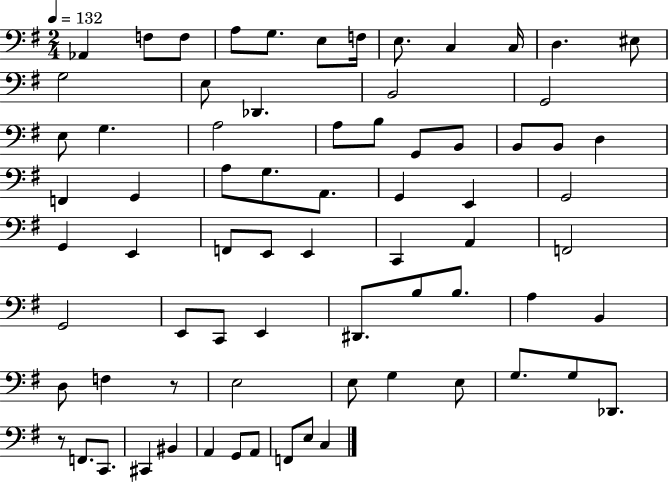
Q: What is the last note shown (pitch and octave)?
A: C3